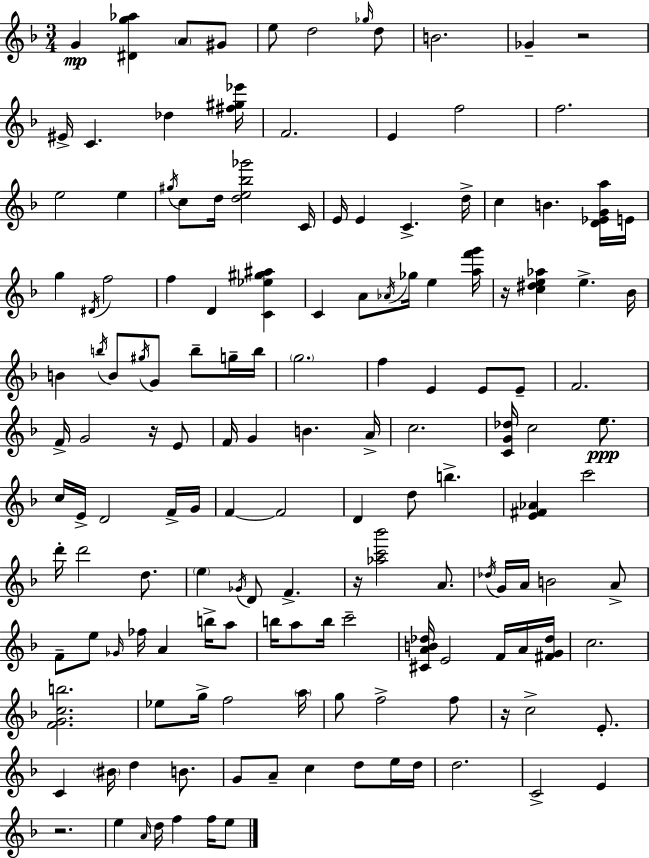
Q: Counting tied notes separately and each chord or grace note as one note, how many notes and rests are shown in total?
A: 151